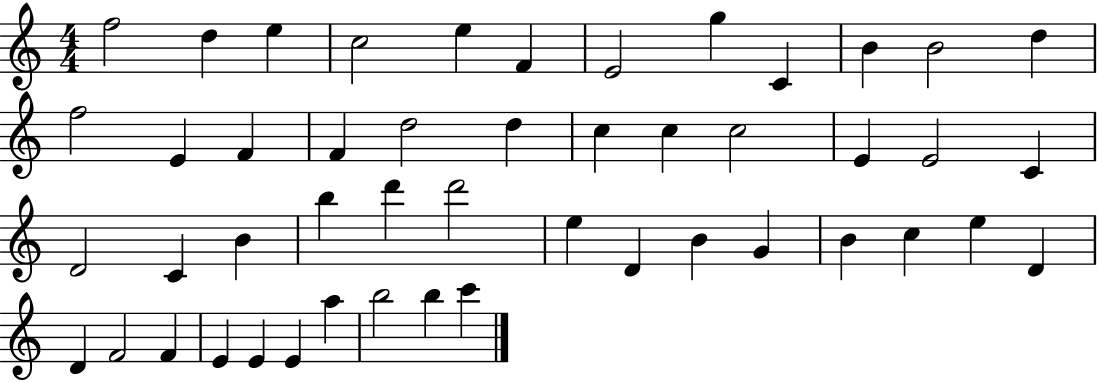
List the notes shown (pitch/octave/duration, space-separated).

F5/h D5/q E5/q C5/h E5/q F4/q E4/h G5/q C4/q B4/q B4/h D5/q F5/h E4/q F4/q F4/q D5/h D5/q C5/q C5/q C5/h E4/q E4/h C4/q D4/h C4/q B4/q B5/q D6/q D6/h E5/q D4/q B4/q G4/q B4/q C5/q E5/q D4/q D4/q F4/h F4/q E4/q E4/q E4/q A5/q B5/h B5/q C6/q